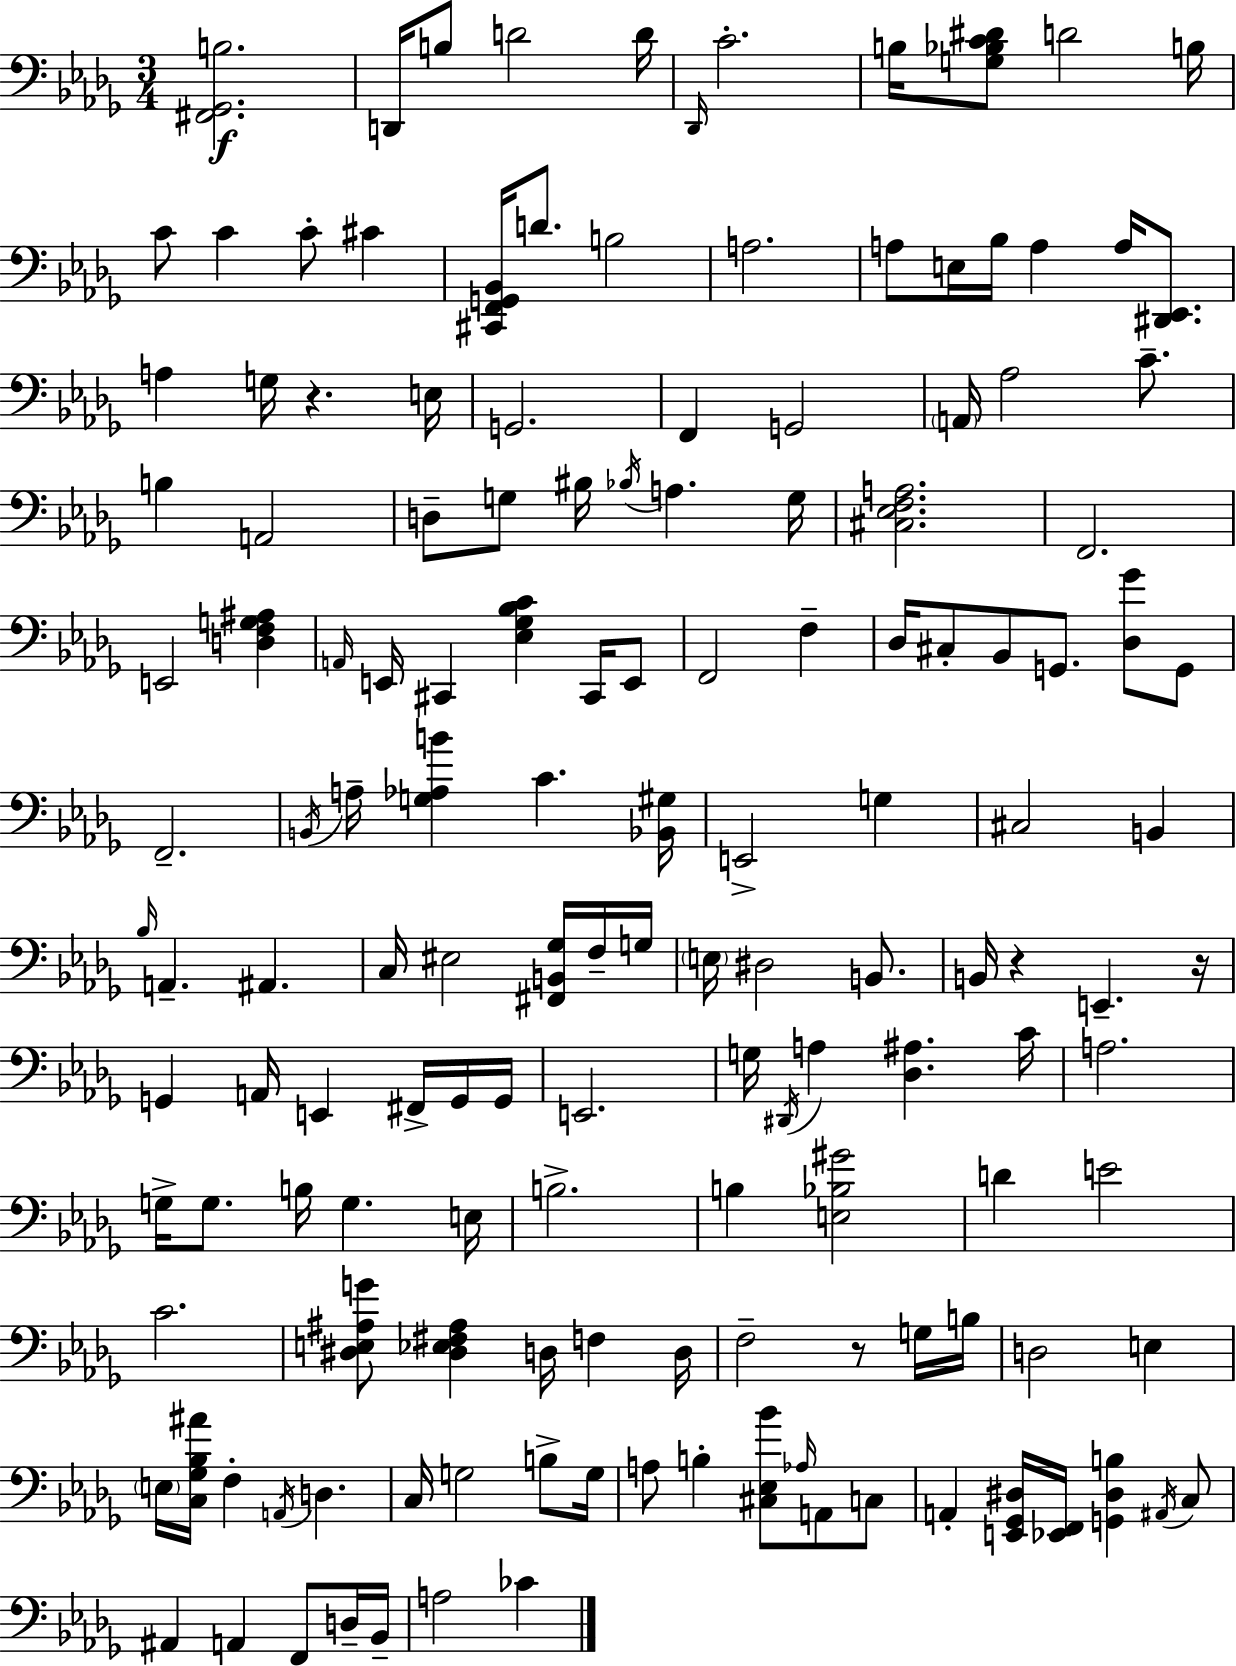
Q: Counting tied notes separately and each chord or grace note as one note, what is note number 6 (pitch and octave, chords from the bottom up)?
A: Db2